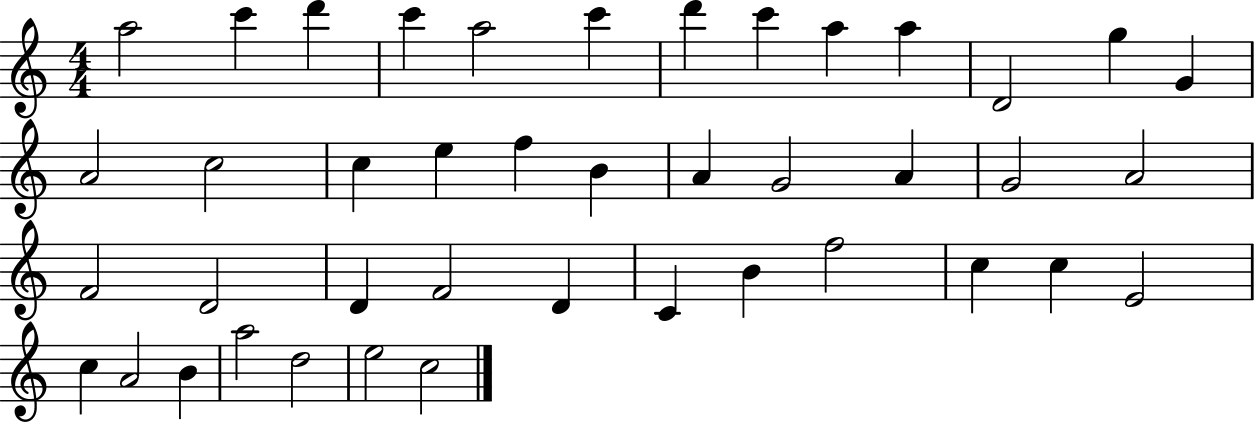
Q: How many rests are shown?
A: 0